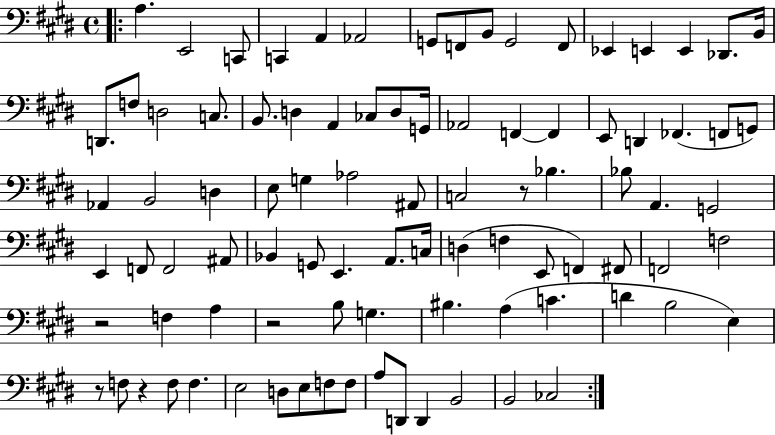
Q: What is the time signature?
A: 4/4